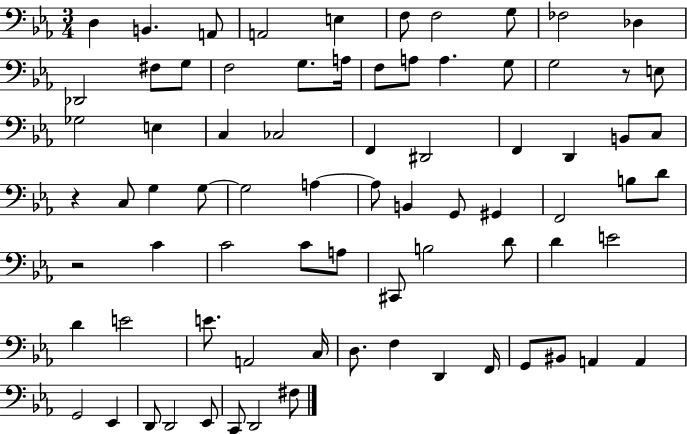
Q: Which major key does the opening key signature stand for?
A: Eb major